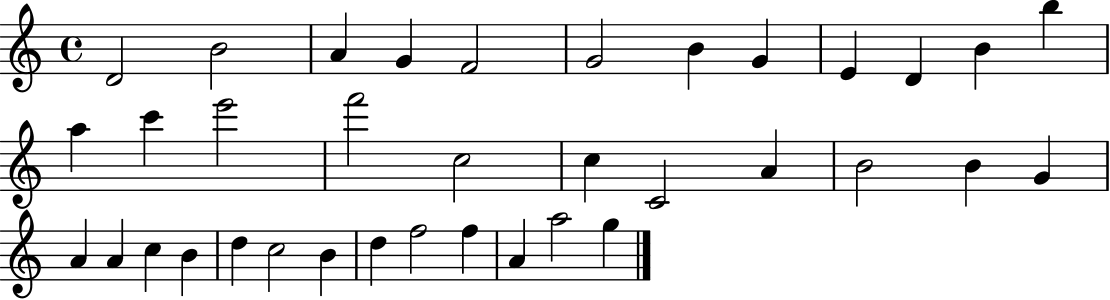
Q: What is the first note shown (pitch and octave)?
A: D4